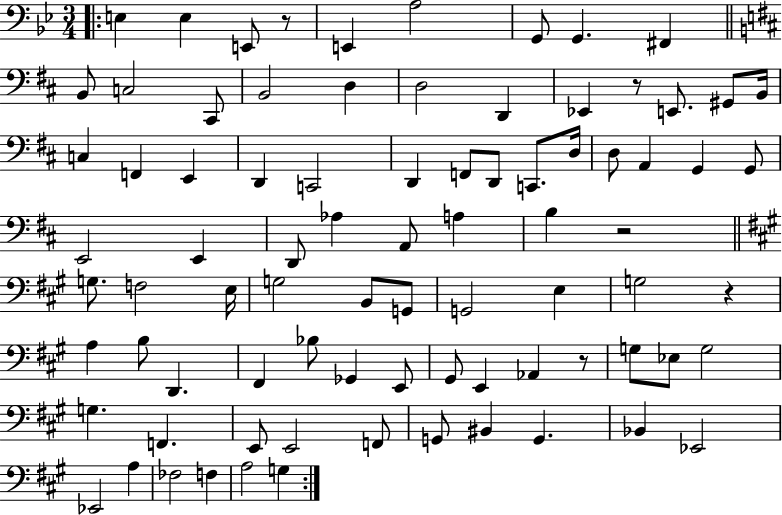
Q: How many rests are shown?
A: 5